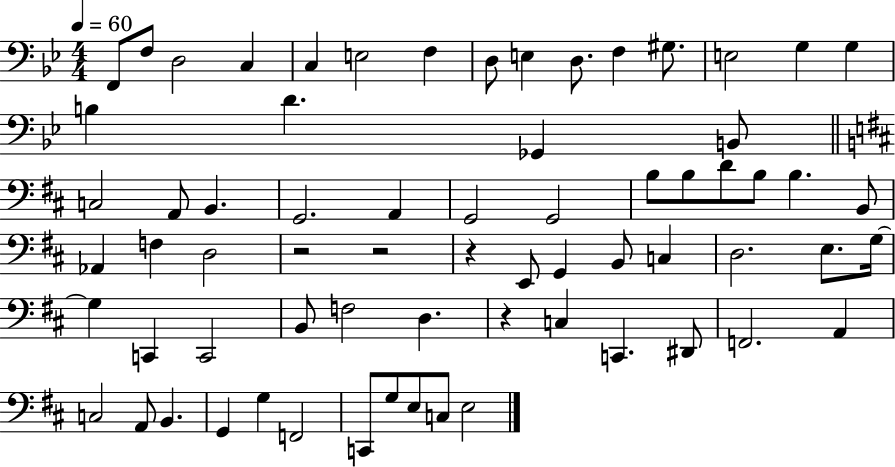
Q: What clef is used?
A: bass